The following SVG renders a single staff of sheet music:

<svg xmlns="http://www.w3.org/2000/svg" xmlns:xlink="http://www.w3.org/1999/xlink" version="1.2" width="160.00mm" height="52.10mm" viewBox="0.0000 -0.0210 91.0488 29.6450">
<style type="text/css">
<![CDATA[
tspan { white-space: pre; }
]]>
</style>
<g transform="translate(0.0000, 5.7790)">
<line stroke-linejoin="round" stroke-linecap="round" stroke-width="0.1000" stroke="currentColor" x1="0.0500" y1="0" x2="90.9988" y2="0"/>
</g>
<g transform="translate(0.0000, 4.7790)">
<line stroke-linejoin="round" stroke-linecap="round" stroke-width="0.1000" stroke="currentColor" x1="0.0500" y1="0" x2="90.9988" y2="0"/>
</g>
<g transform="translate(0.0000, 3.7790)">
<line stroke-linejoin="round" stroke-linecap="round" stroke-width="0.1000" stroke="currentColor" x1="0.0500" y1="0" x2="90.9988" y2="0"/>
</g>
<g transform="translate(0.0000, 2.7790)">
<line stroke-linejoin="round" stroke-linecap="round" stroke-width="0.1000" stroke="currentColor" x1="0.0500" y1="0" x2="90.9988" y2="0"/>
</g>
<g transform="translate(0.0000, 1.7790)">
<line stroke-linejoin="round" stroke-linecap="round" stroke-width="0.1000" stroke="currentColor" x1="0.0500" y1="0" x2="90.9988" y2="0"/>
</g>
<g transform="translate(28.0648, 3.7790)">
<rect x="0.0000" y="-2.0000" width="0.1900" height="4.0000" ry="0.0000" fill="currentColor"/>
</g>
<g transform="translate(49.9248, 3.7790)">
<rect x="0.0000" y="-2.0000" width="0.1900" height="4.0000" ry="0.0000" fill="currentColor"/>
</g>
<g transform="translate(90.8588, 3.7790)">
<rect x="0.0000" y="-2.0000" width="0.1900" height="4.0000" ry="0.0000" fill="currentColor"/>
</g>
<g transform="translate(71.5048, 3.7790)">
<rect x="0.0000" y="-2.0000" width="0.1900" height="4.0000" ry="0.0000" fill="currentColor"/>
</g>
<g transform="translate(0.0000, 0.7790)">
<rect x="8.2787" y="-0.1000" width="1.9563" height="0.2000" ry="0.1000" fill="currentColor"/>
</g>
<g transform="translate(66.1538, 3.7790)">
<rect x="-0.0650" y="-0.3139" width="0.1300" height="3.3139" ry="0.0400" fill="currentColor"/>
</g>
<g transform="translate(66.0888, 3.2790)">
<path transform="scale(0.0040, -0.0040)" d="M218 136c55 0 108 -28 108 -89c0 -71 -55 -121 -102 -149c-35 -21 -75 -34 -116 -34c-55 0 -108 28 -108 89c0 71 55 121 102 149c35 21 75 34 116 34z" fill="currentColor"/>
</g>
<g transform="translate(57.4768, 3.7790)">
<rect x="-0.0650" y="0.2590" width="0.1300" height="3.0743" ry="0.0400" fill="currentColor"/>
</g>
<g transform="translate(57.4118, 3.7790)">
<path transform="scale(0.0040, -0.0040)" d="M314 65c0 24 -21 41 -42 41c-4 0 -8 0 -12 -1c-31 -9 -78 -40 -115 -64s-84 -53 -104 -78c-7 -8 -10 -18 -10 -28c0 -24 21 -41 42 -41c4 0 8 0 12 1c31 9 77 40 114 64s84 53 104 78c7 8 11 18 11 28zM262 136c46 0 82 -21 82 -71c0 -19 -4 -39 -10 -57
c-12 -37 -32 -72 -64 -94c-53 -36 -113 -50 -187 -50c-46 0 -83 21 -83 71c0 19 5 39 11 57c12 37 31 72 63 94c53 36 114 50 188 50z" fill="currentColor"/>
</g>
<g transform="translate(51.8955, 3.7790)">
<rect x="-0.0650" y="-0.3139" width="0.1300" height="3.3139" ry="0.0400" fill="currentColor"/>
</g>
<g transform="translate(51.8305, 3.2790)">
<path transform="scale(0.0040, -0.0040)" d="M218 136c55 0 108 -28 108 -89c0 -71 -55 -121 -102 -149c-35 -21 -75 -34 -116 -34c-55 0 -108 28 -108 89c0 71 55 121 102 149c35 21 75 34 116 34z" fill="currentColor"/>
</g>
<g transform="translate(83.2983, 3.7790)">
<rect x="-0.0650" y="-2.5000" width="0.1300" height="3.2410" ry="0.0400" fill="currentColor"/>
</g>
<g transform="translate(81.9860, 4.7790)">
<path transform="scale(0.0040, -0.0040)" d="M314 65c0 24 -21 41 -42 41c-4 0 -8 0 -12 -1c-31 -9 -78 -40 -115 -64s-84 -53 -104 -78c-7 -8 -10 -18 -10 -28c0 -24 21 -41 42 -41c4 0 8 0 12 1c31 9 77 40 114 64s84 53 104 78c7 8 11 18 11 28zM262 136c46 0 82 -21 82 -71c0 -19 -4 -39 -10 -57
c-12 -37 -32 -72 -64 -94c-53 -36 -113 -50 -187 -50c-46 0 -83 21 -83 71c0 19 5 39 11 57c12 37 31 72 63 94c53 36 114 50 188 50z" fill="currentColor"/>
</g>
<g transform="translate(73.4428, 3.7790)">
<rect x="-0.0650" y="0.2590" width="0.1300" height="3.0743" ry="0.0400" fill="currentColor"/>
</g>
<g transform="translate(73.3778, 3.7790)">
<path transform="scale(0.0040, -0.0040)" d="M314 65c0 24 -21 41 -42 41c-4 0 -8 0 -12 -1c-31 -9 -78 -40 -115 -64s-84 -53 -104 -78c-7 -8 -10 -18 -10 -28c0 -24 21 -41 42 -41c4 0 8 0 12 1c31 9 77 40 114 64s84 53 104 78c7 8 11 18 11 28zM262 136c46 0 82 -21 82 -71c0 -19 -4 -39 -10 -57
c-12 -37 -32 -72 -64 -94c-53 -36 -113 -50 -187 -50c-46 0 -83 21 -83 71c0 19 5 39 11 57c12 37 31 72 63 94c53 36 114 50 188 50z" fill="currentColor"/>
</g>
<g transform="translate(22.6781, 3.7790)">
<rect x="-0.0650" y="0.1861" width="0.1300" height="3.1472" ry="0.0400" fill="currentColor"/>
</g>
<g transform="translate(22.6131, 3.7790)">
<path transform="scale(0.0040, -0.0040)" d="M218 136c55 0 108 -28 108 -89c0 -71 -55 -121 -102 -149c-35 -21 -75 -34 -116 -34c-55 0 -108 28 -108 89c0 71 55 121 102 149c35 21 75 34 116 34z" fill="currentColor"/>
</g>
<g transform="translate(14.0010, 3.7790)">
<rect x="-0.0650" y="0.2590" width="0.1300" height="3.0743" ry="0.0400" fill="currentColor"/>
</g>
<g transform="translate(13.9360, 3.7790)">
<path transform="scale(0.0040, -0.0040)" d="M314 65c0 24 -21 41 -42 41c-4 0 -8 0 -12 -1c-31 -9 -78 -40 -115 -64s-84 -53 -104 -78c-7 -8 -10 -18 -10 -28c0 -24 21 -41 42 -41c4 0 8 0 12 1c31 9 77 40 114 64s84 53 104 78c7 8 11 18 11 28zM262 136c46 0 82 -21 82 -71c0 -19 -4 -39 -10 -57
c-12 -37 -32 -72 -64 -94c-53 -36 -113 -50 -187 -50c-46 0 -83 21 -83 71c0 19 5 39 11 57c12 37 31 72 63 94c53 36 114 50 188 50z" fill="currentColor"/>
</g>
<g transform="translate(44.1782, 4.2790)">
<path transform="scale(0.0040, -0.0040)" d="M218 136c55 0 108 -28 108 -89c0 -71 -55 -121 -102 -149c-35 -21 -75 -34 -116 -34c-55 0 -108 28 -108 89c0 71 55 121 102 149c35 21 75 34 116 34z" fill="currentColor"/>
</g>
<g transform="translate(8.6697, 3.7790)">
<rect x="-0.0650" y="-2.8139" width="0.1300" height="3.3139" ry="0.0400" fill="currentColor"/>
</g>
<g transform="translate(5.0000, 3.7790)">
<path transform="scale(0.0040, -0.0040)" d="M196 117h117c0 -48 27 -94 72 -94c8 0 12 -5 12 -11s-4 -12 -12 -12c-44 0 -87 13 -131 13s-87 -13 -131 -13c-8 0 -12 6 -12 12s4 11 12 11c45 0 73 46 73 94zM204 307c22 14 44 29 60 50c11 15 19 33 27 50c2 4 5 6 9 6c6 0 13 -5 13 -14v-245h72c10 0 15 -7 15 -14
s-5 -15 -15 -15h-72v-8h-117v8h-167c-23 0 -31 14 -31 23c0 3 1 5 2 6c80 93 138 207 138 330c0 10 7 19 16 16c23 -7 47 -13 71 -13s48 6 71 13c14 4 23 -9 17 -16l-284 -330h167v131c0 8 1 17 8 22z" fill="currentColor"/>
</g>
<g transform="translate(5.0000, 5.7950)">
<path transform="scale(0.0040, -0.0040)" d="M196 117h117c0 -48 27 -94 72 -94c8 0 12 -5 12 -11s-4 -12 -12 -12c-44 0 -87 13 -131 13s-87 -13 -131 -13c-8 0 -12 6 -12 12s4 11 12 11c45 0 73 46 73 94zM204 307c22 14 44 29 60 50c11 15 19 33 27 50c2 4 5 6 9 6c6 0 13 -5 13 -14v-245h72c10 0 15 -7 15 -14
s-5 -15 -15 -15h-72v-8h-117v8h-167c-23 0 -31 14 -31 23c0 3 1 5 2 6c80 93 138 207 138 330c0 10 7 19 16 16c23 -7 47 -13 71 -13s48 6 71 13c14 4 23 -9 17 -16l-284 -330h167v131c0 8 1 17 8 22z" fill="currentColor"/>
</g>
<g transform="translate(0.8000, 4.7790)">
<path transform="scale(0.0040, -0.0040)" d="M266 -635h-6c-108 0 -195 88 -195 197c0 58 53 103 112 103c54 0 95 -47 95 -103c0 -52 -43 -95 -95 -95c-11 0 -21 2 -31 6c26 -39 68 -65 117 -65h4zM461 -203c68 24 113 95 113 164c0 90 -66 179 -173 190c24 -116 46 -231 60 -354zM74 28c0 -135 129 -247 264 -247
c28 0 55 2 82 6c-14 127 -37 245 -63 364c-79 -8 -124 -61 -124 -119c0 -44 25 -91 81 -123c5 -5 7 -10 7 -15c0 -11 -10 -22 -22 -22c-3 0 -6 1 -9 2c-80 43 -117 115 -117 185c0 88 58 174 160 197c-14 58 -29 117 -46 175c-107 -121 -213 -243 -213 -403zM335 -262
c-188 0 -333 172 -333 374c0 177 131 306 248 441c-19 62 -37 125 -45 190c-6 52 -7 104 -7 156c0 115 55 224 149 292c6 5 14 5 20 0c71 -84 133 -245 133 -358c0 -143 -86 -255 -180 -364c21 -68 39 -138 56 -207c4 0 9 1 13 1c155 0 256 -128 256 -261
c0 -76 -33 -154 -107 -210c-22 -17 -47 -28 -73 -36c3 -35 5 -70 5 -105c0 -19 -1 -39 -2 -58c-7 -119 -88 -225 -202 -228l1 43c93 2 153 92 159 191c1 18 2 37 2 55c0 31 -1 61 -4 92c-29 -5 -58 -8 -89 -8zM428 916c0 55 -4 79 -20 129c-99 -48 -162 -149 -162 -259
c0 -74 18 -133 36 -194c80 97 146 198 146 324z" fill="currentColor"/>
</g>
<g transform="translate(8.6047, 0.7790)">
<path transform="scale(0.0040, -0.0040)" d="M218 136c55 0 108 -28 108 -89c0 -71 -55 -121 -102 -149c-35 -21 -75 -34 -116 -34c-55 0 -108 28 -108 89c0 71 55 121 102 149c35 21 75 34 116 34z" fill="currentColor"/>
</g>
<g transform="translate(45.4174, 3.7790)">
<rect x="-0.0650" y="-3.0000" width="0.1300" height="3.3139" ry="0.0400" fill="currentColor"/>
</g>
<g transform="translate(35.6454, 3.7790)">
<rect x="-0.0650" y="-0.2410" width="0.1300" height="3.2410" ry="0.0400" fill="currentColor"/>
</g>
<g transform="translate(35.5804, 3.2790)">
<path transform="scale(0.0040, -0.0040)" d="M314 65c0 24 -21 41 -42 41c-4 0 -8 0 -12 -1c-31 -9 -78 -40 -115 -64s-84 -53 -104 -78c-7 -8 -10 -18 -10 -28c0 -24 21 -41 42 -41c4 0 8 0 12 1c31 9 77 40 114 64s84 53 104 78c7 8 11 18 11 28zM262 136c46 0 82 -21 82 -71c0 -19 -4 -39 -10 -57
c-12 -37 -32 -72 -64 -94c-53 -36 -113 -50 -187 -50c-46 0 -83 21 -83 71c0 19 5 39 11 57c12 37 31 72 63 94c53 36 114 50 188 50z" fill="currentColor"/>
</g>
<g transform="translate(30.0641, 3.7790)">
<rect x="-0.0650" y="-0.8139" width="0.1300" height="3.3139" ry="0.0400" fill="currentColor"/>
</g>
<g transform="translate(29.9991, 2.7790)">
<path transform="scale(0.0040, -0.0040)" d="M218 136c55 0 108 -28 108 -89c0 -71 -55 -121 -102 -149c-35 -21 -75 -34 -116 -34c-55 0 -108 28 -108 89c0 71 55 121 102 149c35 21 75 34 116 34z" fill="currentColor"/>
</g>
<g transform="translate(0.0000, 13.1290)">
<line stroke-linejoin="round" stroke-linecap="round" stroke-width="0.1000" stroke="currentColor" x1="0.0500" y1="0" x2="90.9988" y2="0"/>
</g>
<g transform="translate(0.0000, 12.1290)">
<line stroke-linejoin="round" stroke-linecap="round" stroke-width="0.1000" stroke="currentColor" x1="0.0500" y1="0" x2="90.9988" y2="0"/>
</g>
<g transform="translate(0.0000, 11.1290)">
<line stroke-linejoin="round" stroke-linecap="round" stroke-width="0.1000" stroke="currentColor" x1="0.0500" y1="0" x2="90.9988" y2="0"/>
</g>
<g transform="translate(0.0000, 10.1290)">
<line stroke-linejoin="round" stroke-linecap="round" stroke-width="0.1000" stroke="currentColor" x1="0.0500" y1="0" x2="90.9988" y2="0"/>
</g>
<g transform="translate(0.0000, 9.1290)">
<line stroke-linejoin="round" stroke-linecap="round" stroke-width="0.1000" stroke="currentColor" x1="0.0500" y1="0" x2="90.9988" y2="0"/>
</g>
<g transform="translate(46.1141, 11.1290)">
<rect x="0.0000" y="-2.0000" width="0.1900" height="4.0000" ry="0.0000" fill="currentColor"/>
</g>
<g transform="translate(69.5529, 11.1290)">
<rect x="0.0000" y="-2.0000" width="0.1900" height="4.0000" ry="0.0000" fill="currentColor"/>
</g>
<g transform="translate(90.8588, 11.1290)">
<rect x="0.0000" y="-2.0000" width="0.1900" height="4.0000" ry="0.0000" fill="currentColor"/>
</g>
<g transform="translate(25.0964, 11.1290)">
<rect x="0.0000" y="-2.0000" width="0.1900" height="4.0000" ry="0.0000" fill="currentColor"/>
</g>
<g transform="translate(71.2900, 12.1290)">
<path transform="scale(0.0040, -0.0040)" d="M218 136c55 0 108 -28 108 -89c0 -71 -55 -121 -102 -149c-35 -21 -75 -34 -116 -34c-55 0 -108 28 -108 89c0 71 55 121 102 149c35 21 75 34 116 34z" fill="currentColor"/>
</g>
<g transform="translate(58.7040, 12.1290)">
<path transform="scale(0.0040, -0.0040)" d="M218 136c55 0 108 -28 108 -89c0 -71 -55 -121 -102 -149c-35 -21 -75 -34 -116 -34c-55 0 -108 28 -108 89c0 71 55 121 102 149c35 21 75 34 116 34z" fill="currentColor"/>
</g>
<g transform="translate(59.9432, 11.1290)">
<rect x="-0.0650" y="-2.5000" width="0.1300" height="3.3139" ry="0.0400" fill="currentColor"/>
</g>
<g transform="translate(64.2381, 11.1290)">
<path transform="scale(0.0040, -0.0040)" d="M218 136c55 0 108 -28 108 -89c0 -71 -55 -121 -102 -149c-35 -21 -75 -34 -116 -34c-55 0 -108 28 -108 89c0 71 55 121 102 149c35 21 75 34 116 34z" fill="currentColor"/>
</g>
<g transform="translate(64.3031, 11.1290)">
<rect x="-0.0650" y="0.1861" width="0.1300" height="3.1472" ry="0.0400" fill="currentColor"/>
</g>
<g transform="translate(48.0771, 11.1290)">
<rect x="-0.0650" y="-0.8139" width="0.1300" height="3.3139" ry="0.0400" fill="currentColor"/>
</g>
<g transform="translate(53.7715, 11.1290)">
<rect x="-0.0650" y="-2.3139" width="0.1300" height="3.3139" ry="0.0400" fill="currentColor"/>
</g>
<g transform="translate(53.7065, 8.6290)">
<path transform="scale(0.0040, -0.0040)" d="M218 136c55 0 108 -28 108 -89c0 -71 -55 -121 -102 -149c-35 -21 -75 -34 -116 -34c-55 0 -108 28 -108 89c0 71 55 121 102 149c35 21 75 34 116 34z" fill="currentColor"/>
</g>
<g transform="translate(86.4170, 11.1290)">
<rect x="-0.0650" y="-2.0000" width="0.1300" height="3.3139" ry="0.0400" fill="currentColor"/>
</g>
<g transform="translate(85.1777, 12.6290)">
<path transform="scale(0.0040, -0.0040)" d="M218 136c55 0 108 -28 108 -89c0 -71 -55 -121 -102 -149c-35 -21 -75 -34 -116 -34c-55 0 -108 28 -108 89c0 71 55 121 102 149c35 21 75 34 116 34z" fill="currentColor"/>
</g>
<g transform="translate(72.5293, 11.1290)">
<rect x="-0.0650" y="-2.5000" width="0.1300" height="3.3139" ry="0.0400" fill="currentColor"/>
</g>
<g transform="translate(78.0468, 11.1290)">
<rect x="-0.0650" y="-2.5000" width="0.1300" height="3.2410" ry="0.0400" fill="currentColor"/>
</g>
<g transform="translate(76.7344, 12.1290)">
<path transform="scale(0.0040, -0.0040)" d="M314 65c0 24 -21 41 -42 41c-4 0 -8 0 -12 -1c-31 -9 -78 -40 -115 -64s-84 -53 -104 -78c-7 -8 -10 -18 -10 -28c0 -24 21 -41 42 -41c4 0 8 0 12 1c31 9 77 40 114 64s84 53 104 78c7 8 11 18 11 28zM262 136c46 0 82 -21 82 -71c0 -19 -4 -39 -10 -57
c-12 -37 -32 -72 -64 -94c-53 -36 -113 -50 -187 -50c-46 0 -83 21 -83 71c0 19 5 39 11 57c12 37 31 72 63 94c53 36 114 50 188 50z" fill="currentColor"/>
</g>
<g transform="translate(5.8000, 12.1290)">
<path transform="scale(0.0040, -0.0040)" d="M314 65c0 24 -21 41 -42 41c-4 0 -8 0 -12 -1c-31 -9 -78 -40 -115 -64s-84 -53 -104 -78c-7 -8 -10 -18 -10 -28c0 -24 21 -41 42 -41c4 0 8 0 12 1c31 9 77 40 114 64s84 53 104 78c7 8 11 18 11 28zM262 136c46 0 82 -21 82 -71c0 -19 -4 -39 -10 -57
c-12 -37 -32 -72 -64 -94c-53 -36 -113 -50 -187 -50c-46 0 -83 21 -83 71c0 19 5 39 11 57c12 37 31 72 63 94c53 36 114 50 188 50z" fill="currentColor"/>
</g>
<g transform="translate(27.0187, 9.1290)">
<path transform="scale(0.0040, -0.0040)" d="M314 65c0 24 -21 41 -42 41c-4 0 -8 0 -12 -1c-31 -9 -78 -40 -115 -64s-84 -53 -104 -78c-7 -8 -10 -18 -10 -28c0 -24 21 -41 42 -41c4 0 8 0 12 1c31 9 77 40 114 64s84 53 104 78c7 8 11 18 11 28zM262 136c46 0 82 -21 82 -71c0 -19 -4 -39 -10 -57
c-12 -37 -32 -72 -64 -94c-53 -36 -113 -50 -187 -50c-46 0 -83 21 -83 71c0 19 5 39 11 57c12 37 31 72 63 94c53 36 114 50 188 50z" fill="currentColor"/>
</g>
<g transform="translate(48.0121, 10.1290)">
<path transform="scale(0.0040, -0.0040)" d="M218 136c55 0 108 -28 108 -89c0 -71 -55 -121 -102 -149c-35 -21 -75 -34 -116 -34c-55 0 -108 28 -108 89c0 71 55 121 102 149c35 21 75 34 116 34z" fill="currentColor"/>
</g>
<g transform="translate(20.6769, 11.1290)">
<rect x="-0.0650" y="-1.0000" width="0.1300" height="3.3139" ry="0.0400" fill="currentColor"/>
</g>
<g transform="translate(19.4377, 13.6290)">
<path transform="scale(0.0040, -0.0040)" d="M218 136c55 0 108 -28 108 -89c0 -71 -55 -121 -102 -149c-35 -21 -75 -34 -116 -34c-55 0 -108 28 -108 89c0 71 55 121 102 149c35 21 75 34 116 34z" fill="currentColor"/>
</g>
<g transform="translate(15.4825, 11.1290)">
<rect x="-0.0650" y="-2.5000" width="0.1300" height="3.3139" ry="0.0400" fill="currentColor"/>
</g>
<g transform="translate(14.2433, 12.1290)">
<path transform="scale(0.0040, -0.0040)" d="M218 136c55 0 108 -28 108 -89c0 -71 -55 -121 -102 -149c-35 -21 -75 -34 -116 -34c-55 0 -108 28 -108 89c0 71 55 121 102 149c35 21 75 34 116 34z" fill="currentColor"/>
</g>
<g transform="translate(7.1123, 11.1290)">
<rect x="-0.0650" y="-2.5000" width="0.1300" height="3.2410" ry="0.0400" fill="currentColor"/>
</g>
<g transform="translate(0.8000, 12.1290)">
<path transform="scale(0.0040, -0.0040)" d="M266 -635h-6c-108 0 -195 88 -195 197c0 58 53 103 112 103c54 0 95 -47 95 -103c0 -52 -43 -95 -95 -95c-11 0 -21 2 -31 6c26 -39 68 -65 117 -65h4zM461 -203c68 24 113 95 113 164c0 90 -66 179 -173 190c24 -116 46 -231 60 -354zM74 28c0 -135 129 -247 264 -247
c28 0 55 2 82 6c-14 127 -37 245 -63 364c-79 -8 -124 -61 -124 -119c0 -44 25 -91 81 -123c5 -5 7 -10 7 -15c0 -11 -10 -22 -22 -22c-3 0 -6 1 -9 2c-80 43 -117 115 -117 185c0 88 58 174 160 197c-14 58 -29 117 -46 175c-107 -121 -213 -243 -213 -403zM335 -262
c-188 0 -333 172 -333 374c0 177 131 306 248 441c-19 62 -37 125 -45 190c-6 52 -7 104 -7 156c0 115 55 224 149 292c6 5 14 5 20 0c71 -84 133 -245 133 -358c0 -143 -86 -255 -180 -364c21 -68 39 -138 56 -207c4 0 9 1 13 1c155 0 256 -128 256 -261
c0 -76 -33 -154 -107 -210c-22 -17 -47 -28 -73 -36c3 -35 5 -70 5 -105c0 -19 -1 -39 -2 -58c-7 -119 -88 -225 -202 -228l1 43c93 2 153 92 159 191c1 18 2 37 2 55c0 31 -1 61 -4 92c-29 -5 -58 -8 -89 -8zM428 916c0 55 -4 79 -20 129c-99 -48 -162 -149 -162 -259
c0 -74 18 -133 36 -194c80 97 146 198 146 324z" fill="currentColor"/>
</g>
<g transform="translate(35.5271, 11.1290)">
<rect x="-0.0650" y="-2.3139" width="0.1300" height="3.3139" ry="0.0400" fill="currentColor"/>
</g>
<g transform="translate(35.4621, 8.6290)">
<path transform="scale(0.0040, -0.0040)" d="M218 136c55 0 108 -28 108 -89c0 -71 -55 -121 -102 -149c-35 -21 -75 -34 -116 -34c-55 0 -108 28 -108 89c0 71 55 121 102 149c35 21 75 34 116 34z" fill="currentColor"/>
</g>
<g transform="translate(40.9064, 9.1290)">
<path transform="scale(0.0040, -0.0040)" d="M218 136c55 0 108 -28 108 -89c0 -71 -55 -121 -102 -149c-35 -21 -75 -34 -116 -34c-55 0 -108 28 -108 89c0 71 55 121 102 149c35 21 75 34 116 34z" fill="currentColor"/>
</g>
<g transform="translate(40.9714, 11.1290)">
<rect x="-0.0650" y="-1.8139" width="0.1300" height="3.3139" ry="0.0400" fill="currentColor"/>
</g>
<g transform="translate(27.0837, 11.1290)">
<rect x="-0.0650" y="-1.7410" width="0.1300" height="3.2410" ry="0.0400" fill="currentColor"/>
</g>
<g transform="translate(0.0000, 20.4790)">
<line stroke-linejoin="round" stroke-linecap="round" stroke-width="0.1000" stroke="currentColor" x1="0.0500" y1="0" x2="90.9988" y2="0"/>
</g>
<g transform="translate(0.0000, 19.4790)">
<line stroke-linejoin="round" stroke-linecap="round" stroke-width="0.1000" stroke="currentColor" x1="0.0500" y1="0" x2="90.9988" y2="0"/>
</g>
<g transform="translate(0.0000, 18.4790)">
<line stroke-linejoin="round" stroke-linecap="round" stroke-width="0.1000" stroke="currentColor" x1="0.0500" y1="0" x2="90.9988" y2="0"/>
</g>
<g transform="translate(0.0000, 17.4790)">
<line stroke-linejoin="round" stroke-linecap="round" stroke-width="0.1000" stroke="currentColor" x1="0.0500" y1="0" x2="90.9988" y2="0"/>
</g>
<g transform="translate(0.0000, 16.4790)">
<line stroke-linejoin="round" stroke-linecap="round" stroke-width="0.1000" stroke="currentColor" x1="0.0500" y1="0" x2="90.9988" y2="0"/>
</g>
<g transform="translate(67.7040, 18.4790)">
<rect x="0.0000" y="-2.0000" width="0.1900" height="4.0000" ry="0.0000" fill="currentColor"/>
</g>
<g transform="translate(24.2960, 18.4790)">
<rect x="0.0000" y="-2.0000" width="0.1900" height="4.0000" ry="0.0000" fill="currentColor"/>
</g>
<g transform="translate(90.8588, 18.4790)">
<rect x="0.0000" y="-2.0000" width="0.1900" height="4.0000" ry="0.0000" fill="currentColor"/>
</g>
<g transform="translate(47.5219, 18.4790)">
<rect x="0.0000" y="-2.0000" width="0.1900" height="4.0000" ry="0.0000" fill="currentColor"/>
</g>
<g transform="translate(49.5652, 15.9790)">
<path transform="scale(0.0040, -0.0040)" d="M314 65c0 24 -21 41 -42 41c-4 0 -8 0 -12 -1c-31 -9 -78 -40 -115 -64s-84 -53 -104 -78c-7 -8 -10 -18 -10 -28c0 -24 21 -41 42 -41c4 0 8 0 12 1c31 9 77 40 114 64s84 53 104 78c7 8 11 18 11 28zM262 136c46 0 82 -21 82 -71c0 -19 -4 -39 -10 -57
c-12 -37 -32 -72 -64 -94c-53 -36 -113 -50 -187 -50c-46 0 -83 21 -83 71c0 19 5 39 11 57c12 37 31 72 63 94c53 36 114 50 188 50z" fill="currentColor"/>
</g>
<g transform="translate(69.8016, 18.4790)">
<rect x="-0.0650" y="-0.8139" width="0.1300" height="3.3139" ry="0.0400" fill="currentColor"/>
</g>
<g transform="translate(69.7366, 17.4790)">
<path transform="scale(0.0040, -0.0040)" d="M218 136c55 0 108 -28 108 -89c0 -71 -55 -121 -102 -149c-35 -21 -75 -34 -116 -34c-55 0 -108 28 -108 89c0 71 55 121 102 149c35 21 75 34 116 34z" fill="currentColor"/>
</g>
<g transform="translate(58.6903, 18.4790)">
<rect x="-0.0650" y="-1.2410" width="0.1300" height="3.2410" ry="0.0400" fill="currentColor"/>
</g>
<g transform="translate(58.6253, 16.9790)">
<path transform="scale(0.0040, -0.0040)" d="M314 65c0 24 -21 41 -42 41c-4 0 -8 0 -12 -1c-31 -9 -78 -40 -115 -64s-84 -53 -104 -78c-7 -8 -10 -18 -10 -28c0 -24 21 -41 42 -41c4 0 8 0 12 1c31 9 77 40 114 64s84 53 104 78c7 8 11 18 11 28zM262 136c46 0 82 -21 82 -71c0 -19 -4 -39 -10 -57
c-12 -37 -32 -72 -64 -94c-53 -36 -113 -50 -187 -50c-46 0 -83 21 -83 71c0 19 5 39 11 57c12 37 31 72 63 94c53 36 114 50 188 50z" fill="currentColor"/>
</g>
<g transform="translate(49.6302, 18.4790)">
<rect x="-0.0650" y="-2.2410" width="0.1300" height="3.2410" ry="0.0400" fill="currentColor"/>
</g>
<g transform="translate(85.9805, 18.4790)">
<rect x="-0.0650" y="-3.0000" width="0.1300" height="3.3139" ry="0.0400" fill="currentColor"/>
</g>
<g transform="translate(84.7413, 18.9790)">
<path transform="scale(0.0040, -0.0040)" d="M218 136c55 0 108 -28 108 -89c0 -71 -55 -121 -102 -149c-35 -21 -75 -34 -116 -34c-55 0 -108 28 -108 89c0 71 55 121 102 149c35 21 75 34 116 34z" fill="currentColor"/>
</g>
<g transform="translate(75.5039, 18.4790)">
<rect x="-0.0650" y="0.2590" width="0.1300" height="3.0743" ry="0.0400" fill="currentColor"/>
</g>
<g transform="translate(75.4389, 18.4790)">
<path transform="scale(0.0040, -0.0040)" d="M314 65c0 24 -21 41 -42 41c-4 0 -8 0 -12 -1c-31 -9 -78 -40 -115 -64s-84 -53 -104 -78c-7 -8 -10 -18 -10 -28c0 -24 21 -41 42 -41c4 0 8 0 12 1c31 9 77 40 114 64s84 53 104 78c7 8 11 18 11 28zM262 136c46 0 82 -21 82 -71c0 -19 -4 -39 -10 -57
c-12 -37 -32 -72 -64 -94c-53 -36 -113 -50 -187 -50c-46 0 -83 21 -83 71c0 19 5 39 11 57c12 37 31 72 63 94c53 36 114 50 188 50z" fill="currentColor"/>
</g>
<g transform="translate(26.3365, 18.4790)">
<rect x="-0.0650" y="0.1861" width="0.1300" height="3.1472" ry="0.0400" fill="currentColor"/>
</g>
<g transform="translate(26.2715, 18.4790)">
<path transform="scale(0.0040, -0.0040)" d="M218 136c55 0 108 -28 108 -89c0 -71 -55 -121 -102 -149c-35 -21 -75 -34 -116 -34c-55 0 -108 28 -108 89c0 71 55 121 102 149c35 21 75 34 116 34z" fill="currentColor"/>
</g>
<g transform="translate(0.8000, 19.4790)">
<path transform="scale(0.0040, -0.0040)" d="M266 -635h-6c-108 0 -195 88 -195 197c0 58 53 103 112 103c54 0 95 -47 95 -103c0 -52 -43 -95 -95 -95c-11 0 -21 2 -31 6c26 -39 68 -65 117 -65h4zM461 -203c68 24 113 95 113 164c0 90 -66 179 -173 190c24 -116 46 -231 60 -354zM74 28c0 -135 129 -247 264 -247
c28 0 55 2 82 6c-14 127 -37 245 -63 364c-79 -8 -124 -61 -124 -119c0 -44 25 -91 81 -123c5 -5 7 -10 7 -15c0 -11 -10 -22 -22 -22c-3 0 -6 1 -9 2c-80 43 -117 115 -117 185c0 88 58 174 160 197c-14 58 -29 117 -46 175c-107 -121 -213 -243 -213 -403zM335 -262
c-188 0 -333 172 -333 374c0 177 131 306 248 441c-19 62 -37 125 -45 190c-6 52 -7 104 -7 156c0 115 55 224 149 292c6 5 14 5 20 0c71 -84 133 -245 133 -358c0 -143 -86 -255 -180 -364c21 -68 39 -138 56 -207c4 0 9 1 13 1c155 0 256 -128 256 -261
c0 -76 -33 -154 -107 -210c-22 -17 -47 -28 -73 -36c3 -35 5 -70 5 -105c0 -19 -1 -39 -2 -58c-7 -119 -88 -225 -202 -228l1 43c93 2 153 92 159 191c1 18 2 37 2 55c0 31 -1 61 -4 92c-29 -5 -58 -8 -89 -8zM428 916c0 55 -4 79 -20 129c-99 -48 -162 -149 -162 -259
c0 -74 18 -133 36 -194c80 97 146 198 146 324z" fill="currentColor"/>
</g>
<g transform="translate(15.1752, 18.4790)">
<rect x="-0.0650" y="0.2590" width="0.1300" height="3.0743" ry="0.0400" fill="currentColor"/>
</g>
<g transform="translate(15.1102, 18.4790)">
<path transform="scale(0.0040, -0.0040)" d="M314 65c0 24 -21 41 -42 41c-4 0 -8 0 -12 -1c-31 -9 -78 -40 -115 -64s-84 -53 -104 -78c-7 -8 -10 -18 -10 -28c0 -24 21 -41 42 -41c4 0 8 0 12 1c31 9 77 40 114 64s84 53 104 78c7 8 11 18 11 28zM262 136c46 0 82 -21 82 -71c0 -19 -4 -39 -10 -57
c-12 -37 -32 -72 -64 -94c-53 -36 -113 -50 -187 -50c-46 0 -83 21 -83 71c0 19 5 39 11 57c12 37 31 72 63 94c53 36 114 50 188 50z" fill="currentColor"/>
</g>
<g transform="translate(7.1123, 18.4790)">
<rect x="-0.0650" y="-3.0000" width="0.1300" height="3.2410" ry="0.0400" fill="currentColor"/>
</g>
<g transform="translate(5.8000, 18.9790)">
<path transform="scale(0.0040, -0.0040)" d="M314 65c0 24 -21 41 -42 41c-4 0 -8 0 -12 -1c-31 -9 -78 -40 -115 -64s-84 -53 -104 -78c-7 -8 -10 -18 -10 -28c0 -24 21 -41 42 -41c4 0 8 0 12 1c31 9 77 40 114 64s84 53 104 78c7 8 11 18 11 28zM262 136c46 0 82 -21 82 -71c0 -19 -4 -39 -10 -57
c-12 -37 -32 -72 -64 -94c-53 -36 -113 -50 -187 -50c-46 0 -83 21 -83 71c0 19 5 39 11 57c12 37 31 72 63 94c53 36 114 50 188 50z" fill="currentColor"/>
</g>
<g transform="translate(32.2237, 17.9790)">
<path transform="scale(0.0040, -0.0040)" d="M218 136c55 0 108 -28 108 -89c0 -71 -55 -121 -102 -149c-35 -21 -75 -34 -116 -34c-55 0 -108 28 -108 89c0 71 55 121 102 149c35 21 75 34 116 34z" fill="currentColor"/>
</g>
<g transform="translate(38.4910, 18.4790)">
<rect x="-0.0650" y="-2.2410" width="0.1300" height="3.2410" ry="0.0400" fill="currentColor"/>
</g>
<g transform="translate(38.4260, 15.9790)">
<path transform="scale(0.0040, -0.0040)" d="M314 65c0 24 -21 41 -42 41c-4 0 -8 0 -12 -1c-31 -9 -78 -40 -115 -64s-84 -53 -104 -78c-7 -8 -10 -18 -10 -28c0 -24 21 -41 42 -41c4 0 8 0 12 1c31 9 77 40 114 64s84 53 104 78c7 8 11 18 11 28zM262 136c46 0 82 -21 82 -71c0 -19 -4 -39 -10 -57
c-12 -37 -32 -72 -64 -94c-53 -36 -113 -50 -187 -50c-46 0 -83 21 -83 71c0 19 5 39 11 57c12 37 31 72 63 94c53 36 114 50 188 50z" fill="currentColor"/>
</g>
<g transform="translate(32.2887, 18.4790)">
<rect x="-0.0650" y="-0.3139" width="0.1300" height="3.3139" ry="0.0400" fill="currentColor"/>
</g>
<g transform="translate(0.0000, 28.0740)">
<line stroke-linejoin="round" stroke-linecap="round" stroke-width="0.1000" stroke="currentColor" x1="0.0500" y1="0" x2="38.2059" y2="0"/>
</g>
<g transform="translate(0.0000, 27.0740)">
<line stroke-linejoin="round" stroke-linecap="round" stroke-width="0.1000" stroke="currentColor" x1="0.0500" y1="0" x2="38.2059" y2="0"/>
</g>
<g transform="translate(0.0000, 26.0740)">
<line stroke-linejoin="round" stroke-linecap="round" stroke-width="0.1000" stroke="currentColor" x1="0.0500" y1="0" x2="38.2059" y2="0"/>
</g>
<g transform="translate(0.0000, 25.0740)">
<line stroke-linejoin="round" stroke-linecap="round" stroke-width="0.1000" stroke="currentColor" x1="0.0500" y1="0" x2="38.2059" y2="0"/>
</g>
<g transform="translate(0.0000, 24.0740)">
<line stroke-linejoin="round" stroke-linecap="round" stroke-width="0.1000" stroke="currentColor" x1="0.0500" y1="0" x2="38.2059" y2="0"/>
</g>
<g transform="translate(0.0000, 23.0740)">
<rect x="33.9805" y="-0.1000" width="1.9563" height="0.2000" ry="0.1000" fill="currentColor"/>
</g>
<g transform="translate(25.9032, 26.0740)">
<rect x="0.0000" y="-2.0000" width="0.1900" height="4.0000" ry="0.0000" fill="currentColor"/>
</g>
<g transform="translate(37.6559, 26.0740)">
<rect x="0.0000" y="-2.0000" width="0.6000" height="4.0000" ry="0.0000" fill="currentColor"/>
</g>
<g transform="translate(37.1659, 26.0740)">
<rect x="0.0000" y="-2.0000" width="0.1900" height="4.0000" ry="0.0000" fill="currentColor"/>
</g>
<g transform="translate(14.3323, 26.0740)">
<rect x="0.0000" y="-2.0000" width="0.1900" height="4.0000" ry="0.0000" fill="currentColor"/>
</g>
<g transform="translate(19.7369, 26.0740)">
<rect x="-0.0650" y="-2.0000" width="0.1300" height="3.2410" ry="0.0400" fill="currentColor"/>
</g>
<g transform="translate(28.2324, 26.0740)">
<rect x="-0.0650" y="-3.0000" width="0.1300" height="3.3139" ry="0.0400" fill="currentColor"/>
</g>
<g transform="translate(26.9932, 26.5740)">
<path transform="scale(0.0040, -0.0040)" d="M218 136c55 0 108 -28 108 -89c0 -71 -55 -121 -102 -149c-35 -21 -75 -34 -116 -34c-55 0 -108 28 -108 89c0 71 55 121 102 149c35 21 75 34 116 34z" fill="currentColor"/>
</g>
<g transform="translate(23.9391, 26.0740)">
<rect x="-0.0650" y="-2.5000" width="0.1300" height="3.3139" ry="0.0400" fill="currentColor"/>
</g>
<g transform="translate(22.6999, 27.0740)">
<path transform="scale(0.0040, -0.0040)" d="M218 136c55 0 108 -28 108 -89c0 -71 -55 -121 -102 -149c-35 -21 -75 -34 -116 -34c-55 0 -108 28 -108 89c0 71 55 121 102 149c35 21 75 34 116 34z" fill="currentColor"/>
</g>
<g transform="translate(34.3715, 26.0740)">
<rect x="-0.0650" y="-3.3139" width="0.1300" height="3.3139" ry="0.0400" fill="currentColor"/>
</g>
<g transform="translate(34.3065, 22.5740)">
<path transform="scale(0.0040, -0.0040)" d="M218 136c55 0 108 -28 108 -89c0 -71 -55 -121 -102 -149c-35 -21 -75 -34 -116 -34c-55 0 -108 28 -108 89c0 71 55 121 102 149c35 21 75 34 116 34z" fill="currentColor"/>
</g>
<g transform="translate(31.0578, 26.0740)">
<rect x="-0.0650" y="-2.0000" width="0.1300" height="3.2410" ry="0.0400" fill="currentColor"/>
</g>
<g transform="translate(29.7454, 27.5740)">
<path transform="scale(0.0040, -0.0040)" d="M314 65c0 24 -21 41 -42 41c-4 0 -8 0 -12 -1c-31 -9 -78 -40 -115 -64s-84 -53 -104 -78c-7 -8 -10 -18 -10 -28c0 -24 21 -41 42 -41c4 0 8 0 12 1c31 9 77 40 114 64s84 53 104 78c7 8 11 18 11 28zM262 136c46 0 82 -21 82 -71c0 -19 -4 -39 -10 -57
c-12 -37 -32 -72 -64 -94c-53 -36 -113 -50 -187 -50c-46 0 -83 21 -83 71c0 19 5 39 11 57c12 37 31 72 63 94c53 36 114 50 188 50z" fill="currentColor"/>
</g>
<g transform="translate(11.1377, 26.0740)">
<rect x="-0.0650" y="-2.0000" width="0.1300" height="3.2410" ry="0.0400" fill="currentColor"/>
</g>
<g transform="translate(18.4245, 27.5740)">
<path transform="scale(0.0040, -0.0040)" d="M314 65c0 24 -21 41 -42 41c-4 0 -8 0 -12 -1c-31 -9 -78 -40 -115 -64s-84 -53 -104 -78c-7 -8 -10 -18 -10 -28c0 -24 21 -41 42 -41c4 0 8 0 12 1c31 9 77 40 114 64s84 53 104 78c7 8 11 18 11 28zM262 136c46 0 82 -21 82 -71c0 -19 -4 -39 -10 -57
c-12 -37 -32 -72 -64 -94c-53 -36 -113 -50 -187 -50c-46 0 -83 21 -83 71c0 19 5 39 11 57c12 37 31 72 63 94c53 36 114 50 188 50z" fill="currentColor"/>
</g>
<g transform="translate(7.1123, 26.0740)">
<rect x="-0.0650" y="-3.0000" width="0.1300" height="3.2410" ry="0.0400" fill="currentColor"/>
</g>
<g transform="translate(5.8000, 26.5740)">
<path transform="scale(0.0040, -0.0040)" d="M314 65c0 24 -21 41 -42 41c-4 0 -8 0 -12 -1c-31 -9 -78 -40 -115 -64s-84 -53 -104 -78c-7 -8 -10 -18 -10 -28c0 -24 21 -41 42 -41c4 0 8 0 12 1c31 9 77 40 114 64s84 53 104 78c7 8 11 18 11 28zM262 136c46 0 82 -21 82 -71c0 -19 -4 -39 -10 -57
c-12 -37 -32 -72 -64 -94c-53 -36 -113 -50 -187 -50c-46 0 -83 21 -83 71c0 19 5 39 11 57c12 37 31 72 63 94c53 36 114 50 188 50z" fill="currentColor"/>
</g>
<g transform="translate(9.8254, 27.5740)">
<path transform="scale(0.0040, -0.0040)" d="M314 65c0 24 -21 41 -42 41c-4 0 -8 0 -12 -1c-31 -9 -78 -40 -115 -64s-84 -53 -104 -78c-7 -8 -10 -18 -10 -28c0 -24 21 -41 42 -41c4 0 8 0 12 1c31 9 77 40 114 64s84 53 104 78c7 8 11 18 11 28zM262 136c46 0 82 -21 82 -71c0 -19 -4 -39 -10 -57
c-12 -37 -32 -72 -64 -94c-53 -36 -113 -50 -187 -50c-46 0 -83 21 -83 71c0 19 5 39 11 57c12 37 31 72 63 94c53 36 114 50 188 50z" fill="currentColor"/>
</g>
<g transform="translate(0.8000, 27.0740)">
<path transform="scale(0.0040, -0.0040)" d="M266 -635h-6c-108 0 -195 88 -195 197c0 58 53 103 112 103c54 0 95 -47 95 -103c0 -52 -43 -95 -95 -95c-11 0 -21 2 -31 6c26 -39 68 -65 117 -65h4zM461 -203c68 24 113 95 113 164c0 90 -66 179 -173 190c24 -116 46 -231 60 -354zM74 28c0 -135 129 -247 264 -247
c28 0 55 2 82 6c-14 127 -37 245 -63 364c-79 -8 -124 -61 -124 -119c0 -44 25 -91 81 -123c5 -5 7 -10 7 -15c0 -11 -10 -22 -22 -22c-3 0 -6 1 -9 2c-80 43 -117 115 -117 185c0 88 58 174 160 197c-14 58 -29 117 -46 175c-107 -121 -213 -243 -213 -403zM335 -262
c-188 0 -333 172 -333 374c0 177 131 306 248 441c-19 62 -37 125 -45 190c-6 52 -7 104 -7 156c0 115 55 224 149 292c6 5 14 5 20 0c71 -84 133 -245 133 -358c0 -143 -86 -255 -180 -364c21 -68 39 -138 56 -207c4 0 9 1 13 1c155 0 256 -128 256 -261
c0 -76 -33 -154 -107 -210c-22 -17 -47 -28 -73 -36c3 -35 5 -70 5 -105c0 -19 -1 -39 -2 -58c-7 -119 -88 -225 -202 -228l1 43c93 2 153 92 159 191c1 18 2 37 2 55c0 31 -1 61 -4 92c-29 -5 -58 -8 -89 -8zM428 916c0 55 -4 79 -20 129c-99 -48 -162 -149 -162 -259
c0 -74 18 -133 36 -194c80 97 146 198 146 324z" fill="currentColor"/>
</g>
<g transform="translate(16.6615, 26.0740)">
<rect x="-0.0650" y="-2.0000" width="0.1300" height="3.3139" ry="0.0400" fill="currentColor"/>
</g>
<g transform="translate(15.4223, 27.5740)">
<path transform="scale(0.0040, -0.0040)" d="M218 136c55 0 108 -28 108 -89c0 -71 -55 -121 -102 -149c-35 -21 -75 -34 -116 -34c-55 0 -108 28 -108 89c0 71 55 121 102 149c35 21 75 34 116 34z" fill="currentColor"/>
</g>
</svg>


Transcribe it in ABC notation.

X:1
T:
M:4/4
L:1/8
K:C
a2 B4 B2 | d2 c4 A2 | c2 B4 c2 | B4 G4 |
G4 G2 D2 | f4 g2 f2 | d2 g2 G2 B2 | G2 G4 F2 |
A4 B4 | B2 c2 g4 | g4 e4 | d2 B4 A2 |
A4 F4 | F2 F4 G2 | A2 F4 b2 |]